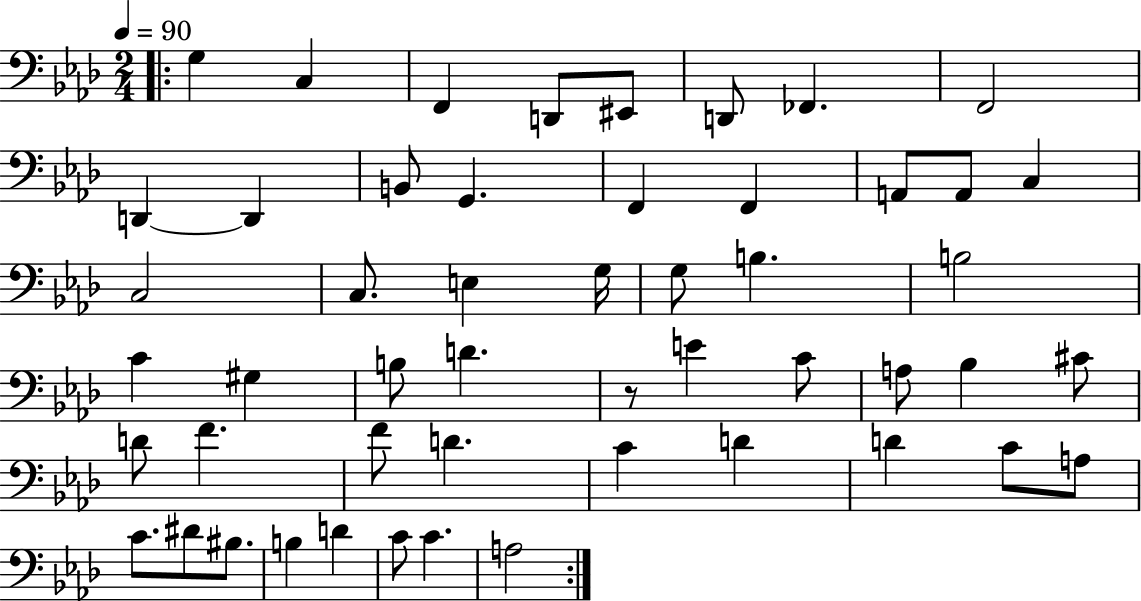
X:1
T:
M:2/4
L:1/8
Q:1/4=90
K:Ab clef=bass
|: G,2 C,2 | F,,2 =D,, ^E,, | =D,, _F,,3 | F,,4 |
=D,,2- =D,,2 | =B,, G,,3 | F,,2 F,,2 | =A,, =A,, C,2 |
C,4 | C,3/2 =E,2 G,/2 | G, =B,3 | =B,4 |
C2 ^G,2 | =B, =D3 | z =E2 C | =A, B,2 ^C |
=D F3 | F =D3 | C2 =D2 | =D2 C =A, |
C3/2 ^D ^B,3/2 | =B,2 =D2 | C C3 | =A,4 :|